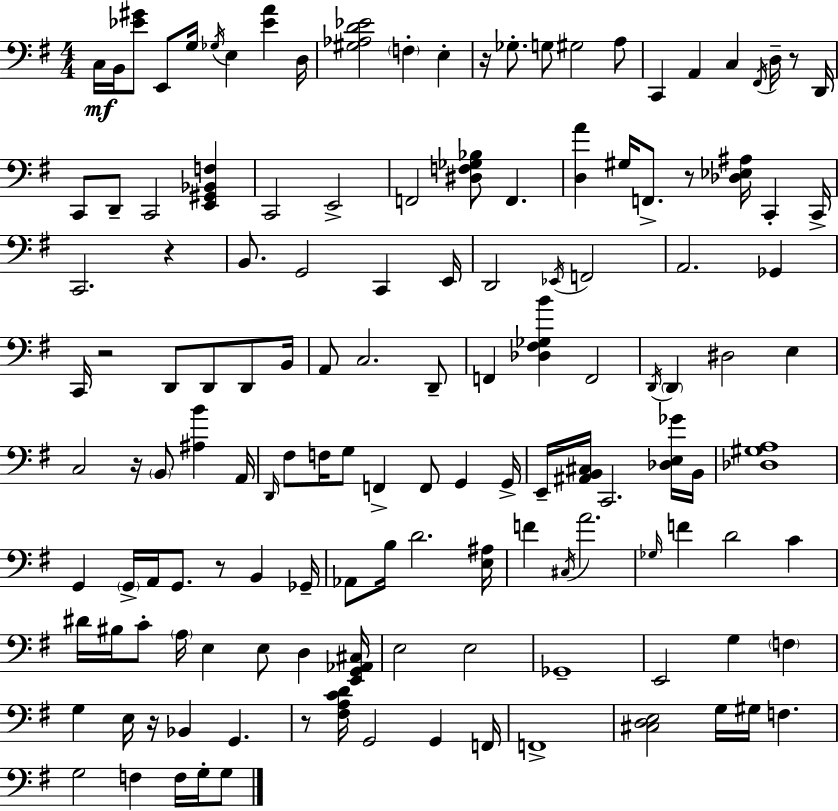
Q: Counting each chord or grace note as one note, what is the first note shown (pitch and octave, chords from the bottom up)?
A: C3